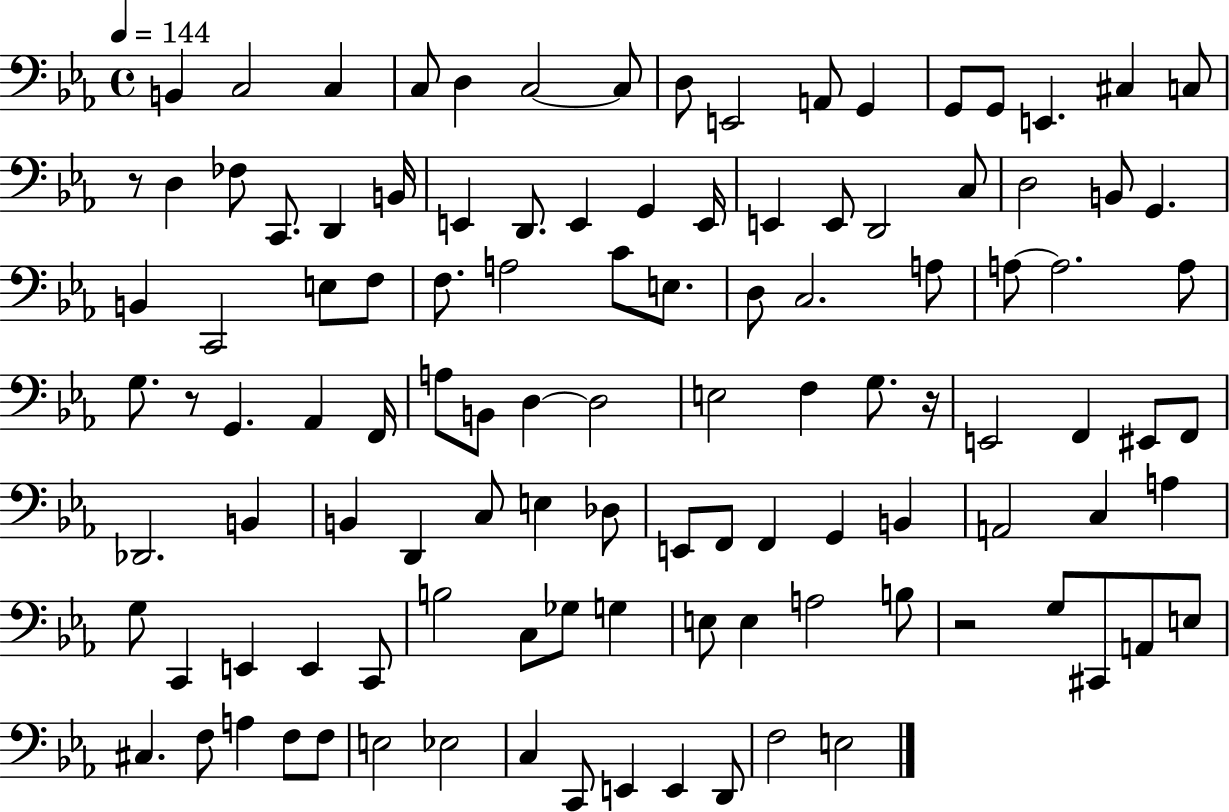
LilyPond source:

{
  \clef bass
  \time 4/4
  \defaultTimeSignature
  \key ees \major
  \tempo 4 = 144
  b,4 c2 c4 | c8 d4 c2~ c8 | d8 e,2 a,8 g,4 | g,8 g,8 e,4. cis4 c8 | \break r8 d4 fes8 c,8. d,4 b,16 | e,4 d,8. e,4 g,4 e,16 | e,4 e,8 d,2 c8 | d2 b,8 g,4. | \break b,4 c,2 e8 f8 | f8. a2 c'8 e8. | d8 c2. a8 | a8~ a2. a8 | \break g8. r8 g,4. aes,4 f,16 | a8 b,8 d4~ d2 | e2 f4 g8. r16 | e,2 f,4 eis,8 f,8 | \break des,2. b,4 | b,4 d,4 c8 e4 des8 | e,8 f,8 f,4 g,4 b,4 | a,2 c4 a4 | \break g8 c,4 e,4 e,4 c,8 | b2 c8 ges8 g4 | e8 e4 a2 b8 | r2 g8 cis,8 a,8 e8 | \break cis4. f8 a4 f8 f8 | e2 ees2 | c4 c,8 e,4 e,4 d,8 | f2 e2 | \break \bar "|."
}